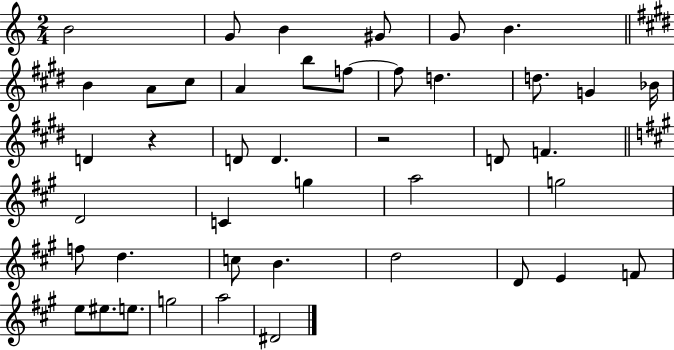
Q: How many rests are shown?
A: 2